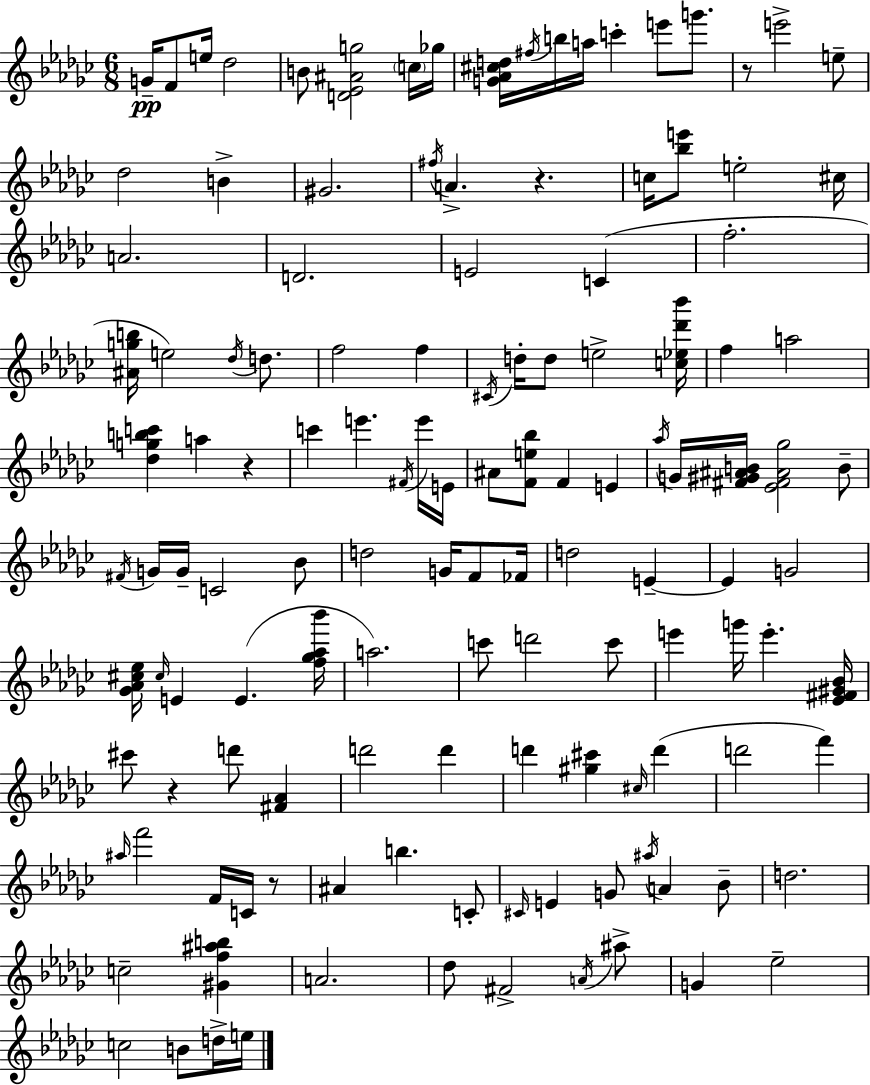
X:1
T:
M:6/8
L:1/8
K:Ebm
!pp!!tenuto!=G/2 F =e/2 d4 | =B [=DE^A=g]4 =c/2 _g/2 | [=GA^c=d]/2 {/^f/2} =b/2 =a/2 .=c'2 =e' =g'3/2 | z !accent!=e'4 !tenuto!=e |
d4 !accent!=B2 | ^G6 | {/^f/2} !accent!=A3 z3 | =c/2 [b=e'] .=e4 ^c/2 |
=A6 | =D6 | =E4 (=C2 | .f6 |
[^A=g=b]/2 =e4) {/d/2} =d3/2 | f4 f2 | {/^C/2} .=d/2 =d !accent!=e4 [=c_e_d'b']/2 | f2 =a4 |
[d=g=b=c']2 =a2 z2 | =c'2 =e'3 {/^F/2} =e'/2 =E/2 | ^A [F=eb] F2 =E2 | {/a/2} =G/2 [^F^G^A=B]/2 [E^F^A_g]4 !tenuto!=B |
{/^F/2} =G/2 !tenuto!=G/2 =C4 B | =d4 =G/2 F _F/2 | =d4 !tenuto!=E2- | =E2 =G4 |
[GA^ce]/2 {^c/2} =E2 (=E3 [fgab']/2 | =a6) | =c' =d'4 =c' | =e'2 =g'/2 .=e'3 [_E^F^GB]/2 |
^c' z2 =d' [^FA]2 | =d'4 =d'2 | =d'2 [^g^c']2 {^c/2} (=d'2 | =d'4 f'2) |
{^a/2} f'4 F/2 =C/2 z | ^A2 =b3 .=C | {^C/2} =E2 =G {/^a/2} =A2 !tenuto!B | =d6 |
!tenuto!=c4 [^Gf^a=b]2 | =A6 | d !accent!^F4 {/=A/2} !accent!^a | =G2 !tenuto!e4 |
=c4 =B !accent!=d/2 =e/2 |]